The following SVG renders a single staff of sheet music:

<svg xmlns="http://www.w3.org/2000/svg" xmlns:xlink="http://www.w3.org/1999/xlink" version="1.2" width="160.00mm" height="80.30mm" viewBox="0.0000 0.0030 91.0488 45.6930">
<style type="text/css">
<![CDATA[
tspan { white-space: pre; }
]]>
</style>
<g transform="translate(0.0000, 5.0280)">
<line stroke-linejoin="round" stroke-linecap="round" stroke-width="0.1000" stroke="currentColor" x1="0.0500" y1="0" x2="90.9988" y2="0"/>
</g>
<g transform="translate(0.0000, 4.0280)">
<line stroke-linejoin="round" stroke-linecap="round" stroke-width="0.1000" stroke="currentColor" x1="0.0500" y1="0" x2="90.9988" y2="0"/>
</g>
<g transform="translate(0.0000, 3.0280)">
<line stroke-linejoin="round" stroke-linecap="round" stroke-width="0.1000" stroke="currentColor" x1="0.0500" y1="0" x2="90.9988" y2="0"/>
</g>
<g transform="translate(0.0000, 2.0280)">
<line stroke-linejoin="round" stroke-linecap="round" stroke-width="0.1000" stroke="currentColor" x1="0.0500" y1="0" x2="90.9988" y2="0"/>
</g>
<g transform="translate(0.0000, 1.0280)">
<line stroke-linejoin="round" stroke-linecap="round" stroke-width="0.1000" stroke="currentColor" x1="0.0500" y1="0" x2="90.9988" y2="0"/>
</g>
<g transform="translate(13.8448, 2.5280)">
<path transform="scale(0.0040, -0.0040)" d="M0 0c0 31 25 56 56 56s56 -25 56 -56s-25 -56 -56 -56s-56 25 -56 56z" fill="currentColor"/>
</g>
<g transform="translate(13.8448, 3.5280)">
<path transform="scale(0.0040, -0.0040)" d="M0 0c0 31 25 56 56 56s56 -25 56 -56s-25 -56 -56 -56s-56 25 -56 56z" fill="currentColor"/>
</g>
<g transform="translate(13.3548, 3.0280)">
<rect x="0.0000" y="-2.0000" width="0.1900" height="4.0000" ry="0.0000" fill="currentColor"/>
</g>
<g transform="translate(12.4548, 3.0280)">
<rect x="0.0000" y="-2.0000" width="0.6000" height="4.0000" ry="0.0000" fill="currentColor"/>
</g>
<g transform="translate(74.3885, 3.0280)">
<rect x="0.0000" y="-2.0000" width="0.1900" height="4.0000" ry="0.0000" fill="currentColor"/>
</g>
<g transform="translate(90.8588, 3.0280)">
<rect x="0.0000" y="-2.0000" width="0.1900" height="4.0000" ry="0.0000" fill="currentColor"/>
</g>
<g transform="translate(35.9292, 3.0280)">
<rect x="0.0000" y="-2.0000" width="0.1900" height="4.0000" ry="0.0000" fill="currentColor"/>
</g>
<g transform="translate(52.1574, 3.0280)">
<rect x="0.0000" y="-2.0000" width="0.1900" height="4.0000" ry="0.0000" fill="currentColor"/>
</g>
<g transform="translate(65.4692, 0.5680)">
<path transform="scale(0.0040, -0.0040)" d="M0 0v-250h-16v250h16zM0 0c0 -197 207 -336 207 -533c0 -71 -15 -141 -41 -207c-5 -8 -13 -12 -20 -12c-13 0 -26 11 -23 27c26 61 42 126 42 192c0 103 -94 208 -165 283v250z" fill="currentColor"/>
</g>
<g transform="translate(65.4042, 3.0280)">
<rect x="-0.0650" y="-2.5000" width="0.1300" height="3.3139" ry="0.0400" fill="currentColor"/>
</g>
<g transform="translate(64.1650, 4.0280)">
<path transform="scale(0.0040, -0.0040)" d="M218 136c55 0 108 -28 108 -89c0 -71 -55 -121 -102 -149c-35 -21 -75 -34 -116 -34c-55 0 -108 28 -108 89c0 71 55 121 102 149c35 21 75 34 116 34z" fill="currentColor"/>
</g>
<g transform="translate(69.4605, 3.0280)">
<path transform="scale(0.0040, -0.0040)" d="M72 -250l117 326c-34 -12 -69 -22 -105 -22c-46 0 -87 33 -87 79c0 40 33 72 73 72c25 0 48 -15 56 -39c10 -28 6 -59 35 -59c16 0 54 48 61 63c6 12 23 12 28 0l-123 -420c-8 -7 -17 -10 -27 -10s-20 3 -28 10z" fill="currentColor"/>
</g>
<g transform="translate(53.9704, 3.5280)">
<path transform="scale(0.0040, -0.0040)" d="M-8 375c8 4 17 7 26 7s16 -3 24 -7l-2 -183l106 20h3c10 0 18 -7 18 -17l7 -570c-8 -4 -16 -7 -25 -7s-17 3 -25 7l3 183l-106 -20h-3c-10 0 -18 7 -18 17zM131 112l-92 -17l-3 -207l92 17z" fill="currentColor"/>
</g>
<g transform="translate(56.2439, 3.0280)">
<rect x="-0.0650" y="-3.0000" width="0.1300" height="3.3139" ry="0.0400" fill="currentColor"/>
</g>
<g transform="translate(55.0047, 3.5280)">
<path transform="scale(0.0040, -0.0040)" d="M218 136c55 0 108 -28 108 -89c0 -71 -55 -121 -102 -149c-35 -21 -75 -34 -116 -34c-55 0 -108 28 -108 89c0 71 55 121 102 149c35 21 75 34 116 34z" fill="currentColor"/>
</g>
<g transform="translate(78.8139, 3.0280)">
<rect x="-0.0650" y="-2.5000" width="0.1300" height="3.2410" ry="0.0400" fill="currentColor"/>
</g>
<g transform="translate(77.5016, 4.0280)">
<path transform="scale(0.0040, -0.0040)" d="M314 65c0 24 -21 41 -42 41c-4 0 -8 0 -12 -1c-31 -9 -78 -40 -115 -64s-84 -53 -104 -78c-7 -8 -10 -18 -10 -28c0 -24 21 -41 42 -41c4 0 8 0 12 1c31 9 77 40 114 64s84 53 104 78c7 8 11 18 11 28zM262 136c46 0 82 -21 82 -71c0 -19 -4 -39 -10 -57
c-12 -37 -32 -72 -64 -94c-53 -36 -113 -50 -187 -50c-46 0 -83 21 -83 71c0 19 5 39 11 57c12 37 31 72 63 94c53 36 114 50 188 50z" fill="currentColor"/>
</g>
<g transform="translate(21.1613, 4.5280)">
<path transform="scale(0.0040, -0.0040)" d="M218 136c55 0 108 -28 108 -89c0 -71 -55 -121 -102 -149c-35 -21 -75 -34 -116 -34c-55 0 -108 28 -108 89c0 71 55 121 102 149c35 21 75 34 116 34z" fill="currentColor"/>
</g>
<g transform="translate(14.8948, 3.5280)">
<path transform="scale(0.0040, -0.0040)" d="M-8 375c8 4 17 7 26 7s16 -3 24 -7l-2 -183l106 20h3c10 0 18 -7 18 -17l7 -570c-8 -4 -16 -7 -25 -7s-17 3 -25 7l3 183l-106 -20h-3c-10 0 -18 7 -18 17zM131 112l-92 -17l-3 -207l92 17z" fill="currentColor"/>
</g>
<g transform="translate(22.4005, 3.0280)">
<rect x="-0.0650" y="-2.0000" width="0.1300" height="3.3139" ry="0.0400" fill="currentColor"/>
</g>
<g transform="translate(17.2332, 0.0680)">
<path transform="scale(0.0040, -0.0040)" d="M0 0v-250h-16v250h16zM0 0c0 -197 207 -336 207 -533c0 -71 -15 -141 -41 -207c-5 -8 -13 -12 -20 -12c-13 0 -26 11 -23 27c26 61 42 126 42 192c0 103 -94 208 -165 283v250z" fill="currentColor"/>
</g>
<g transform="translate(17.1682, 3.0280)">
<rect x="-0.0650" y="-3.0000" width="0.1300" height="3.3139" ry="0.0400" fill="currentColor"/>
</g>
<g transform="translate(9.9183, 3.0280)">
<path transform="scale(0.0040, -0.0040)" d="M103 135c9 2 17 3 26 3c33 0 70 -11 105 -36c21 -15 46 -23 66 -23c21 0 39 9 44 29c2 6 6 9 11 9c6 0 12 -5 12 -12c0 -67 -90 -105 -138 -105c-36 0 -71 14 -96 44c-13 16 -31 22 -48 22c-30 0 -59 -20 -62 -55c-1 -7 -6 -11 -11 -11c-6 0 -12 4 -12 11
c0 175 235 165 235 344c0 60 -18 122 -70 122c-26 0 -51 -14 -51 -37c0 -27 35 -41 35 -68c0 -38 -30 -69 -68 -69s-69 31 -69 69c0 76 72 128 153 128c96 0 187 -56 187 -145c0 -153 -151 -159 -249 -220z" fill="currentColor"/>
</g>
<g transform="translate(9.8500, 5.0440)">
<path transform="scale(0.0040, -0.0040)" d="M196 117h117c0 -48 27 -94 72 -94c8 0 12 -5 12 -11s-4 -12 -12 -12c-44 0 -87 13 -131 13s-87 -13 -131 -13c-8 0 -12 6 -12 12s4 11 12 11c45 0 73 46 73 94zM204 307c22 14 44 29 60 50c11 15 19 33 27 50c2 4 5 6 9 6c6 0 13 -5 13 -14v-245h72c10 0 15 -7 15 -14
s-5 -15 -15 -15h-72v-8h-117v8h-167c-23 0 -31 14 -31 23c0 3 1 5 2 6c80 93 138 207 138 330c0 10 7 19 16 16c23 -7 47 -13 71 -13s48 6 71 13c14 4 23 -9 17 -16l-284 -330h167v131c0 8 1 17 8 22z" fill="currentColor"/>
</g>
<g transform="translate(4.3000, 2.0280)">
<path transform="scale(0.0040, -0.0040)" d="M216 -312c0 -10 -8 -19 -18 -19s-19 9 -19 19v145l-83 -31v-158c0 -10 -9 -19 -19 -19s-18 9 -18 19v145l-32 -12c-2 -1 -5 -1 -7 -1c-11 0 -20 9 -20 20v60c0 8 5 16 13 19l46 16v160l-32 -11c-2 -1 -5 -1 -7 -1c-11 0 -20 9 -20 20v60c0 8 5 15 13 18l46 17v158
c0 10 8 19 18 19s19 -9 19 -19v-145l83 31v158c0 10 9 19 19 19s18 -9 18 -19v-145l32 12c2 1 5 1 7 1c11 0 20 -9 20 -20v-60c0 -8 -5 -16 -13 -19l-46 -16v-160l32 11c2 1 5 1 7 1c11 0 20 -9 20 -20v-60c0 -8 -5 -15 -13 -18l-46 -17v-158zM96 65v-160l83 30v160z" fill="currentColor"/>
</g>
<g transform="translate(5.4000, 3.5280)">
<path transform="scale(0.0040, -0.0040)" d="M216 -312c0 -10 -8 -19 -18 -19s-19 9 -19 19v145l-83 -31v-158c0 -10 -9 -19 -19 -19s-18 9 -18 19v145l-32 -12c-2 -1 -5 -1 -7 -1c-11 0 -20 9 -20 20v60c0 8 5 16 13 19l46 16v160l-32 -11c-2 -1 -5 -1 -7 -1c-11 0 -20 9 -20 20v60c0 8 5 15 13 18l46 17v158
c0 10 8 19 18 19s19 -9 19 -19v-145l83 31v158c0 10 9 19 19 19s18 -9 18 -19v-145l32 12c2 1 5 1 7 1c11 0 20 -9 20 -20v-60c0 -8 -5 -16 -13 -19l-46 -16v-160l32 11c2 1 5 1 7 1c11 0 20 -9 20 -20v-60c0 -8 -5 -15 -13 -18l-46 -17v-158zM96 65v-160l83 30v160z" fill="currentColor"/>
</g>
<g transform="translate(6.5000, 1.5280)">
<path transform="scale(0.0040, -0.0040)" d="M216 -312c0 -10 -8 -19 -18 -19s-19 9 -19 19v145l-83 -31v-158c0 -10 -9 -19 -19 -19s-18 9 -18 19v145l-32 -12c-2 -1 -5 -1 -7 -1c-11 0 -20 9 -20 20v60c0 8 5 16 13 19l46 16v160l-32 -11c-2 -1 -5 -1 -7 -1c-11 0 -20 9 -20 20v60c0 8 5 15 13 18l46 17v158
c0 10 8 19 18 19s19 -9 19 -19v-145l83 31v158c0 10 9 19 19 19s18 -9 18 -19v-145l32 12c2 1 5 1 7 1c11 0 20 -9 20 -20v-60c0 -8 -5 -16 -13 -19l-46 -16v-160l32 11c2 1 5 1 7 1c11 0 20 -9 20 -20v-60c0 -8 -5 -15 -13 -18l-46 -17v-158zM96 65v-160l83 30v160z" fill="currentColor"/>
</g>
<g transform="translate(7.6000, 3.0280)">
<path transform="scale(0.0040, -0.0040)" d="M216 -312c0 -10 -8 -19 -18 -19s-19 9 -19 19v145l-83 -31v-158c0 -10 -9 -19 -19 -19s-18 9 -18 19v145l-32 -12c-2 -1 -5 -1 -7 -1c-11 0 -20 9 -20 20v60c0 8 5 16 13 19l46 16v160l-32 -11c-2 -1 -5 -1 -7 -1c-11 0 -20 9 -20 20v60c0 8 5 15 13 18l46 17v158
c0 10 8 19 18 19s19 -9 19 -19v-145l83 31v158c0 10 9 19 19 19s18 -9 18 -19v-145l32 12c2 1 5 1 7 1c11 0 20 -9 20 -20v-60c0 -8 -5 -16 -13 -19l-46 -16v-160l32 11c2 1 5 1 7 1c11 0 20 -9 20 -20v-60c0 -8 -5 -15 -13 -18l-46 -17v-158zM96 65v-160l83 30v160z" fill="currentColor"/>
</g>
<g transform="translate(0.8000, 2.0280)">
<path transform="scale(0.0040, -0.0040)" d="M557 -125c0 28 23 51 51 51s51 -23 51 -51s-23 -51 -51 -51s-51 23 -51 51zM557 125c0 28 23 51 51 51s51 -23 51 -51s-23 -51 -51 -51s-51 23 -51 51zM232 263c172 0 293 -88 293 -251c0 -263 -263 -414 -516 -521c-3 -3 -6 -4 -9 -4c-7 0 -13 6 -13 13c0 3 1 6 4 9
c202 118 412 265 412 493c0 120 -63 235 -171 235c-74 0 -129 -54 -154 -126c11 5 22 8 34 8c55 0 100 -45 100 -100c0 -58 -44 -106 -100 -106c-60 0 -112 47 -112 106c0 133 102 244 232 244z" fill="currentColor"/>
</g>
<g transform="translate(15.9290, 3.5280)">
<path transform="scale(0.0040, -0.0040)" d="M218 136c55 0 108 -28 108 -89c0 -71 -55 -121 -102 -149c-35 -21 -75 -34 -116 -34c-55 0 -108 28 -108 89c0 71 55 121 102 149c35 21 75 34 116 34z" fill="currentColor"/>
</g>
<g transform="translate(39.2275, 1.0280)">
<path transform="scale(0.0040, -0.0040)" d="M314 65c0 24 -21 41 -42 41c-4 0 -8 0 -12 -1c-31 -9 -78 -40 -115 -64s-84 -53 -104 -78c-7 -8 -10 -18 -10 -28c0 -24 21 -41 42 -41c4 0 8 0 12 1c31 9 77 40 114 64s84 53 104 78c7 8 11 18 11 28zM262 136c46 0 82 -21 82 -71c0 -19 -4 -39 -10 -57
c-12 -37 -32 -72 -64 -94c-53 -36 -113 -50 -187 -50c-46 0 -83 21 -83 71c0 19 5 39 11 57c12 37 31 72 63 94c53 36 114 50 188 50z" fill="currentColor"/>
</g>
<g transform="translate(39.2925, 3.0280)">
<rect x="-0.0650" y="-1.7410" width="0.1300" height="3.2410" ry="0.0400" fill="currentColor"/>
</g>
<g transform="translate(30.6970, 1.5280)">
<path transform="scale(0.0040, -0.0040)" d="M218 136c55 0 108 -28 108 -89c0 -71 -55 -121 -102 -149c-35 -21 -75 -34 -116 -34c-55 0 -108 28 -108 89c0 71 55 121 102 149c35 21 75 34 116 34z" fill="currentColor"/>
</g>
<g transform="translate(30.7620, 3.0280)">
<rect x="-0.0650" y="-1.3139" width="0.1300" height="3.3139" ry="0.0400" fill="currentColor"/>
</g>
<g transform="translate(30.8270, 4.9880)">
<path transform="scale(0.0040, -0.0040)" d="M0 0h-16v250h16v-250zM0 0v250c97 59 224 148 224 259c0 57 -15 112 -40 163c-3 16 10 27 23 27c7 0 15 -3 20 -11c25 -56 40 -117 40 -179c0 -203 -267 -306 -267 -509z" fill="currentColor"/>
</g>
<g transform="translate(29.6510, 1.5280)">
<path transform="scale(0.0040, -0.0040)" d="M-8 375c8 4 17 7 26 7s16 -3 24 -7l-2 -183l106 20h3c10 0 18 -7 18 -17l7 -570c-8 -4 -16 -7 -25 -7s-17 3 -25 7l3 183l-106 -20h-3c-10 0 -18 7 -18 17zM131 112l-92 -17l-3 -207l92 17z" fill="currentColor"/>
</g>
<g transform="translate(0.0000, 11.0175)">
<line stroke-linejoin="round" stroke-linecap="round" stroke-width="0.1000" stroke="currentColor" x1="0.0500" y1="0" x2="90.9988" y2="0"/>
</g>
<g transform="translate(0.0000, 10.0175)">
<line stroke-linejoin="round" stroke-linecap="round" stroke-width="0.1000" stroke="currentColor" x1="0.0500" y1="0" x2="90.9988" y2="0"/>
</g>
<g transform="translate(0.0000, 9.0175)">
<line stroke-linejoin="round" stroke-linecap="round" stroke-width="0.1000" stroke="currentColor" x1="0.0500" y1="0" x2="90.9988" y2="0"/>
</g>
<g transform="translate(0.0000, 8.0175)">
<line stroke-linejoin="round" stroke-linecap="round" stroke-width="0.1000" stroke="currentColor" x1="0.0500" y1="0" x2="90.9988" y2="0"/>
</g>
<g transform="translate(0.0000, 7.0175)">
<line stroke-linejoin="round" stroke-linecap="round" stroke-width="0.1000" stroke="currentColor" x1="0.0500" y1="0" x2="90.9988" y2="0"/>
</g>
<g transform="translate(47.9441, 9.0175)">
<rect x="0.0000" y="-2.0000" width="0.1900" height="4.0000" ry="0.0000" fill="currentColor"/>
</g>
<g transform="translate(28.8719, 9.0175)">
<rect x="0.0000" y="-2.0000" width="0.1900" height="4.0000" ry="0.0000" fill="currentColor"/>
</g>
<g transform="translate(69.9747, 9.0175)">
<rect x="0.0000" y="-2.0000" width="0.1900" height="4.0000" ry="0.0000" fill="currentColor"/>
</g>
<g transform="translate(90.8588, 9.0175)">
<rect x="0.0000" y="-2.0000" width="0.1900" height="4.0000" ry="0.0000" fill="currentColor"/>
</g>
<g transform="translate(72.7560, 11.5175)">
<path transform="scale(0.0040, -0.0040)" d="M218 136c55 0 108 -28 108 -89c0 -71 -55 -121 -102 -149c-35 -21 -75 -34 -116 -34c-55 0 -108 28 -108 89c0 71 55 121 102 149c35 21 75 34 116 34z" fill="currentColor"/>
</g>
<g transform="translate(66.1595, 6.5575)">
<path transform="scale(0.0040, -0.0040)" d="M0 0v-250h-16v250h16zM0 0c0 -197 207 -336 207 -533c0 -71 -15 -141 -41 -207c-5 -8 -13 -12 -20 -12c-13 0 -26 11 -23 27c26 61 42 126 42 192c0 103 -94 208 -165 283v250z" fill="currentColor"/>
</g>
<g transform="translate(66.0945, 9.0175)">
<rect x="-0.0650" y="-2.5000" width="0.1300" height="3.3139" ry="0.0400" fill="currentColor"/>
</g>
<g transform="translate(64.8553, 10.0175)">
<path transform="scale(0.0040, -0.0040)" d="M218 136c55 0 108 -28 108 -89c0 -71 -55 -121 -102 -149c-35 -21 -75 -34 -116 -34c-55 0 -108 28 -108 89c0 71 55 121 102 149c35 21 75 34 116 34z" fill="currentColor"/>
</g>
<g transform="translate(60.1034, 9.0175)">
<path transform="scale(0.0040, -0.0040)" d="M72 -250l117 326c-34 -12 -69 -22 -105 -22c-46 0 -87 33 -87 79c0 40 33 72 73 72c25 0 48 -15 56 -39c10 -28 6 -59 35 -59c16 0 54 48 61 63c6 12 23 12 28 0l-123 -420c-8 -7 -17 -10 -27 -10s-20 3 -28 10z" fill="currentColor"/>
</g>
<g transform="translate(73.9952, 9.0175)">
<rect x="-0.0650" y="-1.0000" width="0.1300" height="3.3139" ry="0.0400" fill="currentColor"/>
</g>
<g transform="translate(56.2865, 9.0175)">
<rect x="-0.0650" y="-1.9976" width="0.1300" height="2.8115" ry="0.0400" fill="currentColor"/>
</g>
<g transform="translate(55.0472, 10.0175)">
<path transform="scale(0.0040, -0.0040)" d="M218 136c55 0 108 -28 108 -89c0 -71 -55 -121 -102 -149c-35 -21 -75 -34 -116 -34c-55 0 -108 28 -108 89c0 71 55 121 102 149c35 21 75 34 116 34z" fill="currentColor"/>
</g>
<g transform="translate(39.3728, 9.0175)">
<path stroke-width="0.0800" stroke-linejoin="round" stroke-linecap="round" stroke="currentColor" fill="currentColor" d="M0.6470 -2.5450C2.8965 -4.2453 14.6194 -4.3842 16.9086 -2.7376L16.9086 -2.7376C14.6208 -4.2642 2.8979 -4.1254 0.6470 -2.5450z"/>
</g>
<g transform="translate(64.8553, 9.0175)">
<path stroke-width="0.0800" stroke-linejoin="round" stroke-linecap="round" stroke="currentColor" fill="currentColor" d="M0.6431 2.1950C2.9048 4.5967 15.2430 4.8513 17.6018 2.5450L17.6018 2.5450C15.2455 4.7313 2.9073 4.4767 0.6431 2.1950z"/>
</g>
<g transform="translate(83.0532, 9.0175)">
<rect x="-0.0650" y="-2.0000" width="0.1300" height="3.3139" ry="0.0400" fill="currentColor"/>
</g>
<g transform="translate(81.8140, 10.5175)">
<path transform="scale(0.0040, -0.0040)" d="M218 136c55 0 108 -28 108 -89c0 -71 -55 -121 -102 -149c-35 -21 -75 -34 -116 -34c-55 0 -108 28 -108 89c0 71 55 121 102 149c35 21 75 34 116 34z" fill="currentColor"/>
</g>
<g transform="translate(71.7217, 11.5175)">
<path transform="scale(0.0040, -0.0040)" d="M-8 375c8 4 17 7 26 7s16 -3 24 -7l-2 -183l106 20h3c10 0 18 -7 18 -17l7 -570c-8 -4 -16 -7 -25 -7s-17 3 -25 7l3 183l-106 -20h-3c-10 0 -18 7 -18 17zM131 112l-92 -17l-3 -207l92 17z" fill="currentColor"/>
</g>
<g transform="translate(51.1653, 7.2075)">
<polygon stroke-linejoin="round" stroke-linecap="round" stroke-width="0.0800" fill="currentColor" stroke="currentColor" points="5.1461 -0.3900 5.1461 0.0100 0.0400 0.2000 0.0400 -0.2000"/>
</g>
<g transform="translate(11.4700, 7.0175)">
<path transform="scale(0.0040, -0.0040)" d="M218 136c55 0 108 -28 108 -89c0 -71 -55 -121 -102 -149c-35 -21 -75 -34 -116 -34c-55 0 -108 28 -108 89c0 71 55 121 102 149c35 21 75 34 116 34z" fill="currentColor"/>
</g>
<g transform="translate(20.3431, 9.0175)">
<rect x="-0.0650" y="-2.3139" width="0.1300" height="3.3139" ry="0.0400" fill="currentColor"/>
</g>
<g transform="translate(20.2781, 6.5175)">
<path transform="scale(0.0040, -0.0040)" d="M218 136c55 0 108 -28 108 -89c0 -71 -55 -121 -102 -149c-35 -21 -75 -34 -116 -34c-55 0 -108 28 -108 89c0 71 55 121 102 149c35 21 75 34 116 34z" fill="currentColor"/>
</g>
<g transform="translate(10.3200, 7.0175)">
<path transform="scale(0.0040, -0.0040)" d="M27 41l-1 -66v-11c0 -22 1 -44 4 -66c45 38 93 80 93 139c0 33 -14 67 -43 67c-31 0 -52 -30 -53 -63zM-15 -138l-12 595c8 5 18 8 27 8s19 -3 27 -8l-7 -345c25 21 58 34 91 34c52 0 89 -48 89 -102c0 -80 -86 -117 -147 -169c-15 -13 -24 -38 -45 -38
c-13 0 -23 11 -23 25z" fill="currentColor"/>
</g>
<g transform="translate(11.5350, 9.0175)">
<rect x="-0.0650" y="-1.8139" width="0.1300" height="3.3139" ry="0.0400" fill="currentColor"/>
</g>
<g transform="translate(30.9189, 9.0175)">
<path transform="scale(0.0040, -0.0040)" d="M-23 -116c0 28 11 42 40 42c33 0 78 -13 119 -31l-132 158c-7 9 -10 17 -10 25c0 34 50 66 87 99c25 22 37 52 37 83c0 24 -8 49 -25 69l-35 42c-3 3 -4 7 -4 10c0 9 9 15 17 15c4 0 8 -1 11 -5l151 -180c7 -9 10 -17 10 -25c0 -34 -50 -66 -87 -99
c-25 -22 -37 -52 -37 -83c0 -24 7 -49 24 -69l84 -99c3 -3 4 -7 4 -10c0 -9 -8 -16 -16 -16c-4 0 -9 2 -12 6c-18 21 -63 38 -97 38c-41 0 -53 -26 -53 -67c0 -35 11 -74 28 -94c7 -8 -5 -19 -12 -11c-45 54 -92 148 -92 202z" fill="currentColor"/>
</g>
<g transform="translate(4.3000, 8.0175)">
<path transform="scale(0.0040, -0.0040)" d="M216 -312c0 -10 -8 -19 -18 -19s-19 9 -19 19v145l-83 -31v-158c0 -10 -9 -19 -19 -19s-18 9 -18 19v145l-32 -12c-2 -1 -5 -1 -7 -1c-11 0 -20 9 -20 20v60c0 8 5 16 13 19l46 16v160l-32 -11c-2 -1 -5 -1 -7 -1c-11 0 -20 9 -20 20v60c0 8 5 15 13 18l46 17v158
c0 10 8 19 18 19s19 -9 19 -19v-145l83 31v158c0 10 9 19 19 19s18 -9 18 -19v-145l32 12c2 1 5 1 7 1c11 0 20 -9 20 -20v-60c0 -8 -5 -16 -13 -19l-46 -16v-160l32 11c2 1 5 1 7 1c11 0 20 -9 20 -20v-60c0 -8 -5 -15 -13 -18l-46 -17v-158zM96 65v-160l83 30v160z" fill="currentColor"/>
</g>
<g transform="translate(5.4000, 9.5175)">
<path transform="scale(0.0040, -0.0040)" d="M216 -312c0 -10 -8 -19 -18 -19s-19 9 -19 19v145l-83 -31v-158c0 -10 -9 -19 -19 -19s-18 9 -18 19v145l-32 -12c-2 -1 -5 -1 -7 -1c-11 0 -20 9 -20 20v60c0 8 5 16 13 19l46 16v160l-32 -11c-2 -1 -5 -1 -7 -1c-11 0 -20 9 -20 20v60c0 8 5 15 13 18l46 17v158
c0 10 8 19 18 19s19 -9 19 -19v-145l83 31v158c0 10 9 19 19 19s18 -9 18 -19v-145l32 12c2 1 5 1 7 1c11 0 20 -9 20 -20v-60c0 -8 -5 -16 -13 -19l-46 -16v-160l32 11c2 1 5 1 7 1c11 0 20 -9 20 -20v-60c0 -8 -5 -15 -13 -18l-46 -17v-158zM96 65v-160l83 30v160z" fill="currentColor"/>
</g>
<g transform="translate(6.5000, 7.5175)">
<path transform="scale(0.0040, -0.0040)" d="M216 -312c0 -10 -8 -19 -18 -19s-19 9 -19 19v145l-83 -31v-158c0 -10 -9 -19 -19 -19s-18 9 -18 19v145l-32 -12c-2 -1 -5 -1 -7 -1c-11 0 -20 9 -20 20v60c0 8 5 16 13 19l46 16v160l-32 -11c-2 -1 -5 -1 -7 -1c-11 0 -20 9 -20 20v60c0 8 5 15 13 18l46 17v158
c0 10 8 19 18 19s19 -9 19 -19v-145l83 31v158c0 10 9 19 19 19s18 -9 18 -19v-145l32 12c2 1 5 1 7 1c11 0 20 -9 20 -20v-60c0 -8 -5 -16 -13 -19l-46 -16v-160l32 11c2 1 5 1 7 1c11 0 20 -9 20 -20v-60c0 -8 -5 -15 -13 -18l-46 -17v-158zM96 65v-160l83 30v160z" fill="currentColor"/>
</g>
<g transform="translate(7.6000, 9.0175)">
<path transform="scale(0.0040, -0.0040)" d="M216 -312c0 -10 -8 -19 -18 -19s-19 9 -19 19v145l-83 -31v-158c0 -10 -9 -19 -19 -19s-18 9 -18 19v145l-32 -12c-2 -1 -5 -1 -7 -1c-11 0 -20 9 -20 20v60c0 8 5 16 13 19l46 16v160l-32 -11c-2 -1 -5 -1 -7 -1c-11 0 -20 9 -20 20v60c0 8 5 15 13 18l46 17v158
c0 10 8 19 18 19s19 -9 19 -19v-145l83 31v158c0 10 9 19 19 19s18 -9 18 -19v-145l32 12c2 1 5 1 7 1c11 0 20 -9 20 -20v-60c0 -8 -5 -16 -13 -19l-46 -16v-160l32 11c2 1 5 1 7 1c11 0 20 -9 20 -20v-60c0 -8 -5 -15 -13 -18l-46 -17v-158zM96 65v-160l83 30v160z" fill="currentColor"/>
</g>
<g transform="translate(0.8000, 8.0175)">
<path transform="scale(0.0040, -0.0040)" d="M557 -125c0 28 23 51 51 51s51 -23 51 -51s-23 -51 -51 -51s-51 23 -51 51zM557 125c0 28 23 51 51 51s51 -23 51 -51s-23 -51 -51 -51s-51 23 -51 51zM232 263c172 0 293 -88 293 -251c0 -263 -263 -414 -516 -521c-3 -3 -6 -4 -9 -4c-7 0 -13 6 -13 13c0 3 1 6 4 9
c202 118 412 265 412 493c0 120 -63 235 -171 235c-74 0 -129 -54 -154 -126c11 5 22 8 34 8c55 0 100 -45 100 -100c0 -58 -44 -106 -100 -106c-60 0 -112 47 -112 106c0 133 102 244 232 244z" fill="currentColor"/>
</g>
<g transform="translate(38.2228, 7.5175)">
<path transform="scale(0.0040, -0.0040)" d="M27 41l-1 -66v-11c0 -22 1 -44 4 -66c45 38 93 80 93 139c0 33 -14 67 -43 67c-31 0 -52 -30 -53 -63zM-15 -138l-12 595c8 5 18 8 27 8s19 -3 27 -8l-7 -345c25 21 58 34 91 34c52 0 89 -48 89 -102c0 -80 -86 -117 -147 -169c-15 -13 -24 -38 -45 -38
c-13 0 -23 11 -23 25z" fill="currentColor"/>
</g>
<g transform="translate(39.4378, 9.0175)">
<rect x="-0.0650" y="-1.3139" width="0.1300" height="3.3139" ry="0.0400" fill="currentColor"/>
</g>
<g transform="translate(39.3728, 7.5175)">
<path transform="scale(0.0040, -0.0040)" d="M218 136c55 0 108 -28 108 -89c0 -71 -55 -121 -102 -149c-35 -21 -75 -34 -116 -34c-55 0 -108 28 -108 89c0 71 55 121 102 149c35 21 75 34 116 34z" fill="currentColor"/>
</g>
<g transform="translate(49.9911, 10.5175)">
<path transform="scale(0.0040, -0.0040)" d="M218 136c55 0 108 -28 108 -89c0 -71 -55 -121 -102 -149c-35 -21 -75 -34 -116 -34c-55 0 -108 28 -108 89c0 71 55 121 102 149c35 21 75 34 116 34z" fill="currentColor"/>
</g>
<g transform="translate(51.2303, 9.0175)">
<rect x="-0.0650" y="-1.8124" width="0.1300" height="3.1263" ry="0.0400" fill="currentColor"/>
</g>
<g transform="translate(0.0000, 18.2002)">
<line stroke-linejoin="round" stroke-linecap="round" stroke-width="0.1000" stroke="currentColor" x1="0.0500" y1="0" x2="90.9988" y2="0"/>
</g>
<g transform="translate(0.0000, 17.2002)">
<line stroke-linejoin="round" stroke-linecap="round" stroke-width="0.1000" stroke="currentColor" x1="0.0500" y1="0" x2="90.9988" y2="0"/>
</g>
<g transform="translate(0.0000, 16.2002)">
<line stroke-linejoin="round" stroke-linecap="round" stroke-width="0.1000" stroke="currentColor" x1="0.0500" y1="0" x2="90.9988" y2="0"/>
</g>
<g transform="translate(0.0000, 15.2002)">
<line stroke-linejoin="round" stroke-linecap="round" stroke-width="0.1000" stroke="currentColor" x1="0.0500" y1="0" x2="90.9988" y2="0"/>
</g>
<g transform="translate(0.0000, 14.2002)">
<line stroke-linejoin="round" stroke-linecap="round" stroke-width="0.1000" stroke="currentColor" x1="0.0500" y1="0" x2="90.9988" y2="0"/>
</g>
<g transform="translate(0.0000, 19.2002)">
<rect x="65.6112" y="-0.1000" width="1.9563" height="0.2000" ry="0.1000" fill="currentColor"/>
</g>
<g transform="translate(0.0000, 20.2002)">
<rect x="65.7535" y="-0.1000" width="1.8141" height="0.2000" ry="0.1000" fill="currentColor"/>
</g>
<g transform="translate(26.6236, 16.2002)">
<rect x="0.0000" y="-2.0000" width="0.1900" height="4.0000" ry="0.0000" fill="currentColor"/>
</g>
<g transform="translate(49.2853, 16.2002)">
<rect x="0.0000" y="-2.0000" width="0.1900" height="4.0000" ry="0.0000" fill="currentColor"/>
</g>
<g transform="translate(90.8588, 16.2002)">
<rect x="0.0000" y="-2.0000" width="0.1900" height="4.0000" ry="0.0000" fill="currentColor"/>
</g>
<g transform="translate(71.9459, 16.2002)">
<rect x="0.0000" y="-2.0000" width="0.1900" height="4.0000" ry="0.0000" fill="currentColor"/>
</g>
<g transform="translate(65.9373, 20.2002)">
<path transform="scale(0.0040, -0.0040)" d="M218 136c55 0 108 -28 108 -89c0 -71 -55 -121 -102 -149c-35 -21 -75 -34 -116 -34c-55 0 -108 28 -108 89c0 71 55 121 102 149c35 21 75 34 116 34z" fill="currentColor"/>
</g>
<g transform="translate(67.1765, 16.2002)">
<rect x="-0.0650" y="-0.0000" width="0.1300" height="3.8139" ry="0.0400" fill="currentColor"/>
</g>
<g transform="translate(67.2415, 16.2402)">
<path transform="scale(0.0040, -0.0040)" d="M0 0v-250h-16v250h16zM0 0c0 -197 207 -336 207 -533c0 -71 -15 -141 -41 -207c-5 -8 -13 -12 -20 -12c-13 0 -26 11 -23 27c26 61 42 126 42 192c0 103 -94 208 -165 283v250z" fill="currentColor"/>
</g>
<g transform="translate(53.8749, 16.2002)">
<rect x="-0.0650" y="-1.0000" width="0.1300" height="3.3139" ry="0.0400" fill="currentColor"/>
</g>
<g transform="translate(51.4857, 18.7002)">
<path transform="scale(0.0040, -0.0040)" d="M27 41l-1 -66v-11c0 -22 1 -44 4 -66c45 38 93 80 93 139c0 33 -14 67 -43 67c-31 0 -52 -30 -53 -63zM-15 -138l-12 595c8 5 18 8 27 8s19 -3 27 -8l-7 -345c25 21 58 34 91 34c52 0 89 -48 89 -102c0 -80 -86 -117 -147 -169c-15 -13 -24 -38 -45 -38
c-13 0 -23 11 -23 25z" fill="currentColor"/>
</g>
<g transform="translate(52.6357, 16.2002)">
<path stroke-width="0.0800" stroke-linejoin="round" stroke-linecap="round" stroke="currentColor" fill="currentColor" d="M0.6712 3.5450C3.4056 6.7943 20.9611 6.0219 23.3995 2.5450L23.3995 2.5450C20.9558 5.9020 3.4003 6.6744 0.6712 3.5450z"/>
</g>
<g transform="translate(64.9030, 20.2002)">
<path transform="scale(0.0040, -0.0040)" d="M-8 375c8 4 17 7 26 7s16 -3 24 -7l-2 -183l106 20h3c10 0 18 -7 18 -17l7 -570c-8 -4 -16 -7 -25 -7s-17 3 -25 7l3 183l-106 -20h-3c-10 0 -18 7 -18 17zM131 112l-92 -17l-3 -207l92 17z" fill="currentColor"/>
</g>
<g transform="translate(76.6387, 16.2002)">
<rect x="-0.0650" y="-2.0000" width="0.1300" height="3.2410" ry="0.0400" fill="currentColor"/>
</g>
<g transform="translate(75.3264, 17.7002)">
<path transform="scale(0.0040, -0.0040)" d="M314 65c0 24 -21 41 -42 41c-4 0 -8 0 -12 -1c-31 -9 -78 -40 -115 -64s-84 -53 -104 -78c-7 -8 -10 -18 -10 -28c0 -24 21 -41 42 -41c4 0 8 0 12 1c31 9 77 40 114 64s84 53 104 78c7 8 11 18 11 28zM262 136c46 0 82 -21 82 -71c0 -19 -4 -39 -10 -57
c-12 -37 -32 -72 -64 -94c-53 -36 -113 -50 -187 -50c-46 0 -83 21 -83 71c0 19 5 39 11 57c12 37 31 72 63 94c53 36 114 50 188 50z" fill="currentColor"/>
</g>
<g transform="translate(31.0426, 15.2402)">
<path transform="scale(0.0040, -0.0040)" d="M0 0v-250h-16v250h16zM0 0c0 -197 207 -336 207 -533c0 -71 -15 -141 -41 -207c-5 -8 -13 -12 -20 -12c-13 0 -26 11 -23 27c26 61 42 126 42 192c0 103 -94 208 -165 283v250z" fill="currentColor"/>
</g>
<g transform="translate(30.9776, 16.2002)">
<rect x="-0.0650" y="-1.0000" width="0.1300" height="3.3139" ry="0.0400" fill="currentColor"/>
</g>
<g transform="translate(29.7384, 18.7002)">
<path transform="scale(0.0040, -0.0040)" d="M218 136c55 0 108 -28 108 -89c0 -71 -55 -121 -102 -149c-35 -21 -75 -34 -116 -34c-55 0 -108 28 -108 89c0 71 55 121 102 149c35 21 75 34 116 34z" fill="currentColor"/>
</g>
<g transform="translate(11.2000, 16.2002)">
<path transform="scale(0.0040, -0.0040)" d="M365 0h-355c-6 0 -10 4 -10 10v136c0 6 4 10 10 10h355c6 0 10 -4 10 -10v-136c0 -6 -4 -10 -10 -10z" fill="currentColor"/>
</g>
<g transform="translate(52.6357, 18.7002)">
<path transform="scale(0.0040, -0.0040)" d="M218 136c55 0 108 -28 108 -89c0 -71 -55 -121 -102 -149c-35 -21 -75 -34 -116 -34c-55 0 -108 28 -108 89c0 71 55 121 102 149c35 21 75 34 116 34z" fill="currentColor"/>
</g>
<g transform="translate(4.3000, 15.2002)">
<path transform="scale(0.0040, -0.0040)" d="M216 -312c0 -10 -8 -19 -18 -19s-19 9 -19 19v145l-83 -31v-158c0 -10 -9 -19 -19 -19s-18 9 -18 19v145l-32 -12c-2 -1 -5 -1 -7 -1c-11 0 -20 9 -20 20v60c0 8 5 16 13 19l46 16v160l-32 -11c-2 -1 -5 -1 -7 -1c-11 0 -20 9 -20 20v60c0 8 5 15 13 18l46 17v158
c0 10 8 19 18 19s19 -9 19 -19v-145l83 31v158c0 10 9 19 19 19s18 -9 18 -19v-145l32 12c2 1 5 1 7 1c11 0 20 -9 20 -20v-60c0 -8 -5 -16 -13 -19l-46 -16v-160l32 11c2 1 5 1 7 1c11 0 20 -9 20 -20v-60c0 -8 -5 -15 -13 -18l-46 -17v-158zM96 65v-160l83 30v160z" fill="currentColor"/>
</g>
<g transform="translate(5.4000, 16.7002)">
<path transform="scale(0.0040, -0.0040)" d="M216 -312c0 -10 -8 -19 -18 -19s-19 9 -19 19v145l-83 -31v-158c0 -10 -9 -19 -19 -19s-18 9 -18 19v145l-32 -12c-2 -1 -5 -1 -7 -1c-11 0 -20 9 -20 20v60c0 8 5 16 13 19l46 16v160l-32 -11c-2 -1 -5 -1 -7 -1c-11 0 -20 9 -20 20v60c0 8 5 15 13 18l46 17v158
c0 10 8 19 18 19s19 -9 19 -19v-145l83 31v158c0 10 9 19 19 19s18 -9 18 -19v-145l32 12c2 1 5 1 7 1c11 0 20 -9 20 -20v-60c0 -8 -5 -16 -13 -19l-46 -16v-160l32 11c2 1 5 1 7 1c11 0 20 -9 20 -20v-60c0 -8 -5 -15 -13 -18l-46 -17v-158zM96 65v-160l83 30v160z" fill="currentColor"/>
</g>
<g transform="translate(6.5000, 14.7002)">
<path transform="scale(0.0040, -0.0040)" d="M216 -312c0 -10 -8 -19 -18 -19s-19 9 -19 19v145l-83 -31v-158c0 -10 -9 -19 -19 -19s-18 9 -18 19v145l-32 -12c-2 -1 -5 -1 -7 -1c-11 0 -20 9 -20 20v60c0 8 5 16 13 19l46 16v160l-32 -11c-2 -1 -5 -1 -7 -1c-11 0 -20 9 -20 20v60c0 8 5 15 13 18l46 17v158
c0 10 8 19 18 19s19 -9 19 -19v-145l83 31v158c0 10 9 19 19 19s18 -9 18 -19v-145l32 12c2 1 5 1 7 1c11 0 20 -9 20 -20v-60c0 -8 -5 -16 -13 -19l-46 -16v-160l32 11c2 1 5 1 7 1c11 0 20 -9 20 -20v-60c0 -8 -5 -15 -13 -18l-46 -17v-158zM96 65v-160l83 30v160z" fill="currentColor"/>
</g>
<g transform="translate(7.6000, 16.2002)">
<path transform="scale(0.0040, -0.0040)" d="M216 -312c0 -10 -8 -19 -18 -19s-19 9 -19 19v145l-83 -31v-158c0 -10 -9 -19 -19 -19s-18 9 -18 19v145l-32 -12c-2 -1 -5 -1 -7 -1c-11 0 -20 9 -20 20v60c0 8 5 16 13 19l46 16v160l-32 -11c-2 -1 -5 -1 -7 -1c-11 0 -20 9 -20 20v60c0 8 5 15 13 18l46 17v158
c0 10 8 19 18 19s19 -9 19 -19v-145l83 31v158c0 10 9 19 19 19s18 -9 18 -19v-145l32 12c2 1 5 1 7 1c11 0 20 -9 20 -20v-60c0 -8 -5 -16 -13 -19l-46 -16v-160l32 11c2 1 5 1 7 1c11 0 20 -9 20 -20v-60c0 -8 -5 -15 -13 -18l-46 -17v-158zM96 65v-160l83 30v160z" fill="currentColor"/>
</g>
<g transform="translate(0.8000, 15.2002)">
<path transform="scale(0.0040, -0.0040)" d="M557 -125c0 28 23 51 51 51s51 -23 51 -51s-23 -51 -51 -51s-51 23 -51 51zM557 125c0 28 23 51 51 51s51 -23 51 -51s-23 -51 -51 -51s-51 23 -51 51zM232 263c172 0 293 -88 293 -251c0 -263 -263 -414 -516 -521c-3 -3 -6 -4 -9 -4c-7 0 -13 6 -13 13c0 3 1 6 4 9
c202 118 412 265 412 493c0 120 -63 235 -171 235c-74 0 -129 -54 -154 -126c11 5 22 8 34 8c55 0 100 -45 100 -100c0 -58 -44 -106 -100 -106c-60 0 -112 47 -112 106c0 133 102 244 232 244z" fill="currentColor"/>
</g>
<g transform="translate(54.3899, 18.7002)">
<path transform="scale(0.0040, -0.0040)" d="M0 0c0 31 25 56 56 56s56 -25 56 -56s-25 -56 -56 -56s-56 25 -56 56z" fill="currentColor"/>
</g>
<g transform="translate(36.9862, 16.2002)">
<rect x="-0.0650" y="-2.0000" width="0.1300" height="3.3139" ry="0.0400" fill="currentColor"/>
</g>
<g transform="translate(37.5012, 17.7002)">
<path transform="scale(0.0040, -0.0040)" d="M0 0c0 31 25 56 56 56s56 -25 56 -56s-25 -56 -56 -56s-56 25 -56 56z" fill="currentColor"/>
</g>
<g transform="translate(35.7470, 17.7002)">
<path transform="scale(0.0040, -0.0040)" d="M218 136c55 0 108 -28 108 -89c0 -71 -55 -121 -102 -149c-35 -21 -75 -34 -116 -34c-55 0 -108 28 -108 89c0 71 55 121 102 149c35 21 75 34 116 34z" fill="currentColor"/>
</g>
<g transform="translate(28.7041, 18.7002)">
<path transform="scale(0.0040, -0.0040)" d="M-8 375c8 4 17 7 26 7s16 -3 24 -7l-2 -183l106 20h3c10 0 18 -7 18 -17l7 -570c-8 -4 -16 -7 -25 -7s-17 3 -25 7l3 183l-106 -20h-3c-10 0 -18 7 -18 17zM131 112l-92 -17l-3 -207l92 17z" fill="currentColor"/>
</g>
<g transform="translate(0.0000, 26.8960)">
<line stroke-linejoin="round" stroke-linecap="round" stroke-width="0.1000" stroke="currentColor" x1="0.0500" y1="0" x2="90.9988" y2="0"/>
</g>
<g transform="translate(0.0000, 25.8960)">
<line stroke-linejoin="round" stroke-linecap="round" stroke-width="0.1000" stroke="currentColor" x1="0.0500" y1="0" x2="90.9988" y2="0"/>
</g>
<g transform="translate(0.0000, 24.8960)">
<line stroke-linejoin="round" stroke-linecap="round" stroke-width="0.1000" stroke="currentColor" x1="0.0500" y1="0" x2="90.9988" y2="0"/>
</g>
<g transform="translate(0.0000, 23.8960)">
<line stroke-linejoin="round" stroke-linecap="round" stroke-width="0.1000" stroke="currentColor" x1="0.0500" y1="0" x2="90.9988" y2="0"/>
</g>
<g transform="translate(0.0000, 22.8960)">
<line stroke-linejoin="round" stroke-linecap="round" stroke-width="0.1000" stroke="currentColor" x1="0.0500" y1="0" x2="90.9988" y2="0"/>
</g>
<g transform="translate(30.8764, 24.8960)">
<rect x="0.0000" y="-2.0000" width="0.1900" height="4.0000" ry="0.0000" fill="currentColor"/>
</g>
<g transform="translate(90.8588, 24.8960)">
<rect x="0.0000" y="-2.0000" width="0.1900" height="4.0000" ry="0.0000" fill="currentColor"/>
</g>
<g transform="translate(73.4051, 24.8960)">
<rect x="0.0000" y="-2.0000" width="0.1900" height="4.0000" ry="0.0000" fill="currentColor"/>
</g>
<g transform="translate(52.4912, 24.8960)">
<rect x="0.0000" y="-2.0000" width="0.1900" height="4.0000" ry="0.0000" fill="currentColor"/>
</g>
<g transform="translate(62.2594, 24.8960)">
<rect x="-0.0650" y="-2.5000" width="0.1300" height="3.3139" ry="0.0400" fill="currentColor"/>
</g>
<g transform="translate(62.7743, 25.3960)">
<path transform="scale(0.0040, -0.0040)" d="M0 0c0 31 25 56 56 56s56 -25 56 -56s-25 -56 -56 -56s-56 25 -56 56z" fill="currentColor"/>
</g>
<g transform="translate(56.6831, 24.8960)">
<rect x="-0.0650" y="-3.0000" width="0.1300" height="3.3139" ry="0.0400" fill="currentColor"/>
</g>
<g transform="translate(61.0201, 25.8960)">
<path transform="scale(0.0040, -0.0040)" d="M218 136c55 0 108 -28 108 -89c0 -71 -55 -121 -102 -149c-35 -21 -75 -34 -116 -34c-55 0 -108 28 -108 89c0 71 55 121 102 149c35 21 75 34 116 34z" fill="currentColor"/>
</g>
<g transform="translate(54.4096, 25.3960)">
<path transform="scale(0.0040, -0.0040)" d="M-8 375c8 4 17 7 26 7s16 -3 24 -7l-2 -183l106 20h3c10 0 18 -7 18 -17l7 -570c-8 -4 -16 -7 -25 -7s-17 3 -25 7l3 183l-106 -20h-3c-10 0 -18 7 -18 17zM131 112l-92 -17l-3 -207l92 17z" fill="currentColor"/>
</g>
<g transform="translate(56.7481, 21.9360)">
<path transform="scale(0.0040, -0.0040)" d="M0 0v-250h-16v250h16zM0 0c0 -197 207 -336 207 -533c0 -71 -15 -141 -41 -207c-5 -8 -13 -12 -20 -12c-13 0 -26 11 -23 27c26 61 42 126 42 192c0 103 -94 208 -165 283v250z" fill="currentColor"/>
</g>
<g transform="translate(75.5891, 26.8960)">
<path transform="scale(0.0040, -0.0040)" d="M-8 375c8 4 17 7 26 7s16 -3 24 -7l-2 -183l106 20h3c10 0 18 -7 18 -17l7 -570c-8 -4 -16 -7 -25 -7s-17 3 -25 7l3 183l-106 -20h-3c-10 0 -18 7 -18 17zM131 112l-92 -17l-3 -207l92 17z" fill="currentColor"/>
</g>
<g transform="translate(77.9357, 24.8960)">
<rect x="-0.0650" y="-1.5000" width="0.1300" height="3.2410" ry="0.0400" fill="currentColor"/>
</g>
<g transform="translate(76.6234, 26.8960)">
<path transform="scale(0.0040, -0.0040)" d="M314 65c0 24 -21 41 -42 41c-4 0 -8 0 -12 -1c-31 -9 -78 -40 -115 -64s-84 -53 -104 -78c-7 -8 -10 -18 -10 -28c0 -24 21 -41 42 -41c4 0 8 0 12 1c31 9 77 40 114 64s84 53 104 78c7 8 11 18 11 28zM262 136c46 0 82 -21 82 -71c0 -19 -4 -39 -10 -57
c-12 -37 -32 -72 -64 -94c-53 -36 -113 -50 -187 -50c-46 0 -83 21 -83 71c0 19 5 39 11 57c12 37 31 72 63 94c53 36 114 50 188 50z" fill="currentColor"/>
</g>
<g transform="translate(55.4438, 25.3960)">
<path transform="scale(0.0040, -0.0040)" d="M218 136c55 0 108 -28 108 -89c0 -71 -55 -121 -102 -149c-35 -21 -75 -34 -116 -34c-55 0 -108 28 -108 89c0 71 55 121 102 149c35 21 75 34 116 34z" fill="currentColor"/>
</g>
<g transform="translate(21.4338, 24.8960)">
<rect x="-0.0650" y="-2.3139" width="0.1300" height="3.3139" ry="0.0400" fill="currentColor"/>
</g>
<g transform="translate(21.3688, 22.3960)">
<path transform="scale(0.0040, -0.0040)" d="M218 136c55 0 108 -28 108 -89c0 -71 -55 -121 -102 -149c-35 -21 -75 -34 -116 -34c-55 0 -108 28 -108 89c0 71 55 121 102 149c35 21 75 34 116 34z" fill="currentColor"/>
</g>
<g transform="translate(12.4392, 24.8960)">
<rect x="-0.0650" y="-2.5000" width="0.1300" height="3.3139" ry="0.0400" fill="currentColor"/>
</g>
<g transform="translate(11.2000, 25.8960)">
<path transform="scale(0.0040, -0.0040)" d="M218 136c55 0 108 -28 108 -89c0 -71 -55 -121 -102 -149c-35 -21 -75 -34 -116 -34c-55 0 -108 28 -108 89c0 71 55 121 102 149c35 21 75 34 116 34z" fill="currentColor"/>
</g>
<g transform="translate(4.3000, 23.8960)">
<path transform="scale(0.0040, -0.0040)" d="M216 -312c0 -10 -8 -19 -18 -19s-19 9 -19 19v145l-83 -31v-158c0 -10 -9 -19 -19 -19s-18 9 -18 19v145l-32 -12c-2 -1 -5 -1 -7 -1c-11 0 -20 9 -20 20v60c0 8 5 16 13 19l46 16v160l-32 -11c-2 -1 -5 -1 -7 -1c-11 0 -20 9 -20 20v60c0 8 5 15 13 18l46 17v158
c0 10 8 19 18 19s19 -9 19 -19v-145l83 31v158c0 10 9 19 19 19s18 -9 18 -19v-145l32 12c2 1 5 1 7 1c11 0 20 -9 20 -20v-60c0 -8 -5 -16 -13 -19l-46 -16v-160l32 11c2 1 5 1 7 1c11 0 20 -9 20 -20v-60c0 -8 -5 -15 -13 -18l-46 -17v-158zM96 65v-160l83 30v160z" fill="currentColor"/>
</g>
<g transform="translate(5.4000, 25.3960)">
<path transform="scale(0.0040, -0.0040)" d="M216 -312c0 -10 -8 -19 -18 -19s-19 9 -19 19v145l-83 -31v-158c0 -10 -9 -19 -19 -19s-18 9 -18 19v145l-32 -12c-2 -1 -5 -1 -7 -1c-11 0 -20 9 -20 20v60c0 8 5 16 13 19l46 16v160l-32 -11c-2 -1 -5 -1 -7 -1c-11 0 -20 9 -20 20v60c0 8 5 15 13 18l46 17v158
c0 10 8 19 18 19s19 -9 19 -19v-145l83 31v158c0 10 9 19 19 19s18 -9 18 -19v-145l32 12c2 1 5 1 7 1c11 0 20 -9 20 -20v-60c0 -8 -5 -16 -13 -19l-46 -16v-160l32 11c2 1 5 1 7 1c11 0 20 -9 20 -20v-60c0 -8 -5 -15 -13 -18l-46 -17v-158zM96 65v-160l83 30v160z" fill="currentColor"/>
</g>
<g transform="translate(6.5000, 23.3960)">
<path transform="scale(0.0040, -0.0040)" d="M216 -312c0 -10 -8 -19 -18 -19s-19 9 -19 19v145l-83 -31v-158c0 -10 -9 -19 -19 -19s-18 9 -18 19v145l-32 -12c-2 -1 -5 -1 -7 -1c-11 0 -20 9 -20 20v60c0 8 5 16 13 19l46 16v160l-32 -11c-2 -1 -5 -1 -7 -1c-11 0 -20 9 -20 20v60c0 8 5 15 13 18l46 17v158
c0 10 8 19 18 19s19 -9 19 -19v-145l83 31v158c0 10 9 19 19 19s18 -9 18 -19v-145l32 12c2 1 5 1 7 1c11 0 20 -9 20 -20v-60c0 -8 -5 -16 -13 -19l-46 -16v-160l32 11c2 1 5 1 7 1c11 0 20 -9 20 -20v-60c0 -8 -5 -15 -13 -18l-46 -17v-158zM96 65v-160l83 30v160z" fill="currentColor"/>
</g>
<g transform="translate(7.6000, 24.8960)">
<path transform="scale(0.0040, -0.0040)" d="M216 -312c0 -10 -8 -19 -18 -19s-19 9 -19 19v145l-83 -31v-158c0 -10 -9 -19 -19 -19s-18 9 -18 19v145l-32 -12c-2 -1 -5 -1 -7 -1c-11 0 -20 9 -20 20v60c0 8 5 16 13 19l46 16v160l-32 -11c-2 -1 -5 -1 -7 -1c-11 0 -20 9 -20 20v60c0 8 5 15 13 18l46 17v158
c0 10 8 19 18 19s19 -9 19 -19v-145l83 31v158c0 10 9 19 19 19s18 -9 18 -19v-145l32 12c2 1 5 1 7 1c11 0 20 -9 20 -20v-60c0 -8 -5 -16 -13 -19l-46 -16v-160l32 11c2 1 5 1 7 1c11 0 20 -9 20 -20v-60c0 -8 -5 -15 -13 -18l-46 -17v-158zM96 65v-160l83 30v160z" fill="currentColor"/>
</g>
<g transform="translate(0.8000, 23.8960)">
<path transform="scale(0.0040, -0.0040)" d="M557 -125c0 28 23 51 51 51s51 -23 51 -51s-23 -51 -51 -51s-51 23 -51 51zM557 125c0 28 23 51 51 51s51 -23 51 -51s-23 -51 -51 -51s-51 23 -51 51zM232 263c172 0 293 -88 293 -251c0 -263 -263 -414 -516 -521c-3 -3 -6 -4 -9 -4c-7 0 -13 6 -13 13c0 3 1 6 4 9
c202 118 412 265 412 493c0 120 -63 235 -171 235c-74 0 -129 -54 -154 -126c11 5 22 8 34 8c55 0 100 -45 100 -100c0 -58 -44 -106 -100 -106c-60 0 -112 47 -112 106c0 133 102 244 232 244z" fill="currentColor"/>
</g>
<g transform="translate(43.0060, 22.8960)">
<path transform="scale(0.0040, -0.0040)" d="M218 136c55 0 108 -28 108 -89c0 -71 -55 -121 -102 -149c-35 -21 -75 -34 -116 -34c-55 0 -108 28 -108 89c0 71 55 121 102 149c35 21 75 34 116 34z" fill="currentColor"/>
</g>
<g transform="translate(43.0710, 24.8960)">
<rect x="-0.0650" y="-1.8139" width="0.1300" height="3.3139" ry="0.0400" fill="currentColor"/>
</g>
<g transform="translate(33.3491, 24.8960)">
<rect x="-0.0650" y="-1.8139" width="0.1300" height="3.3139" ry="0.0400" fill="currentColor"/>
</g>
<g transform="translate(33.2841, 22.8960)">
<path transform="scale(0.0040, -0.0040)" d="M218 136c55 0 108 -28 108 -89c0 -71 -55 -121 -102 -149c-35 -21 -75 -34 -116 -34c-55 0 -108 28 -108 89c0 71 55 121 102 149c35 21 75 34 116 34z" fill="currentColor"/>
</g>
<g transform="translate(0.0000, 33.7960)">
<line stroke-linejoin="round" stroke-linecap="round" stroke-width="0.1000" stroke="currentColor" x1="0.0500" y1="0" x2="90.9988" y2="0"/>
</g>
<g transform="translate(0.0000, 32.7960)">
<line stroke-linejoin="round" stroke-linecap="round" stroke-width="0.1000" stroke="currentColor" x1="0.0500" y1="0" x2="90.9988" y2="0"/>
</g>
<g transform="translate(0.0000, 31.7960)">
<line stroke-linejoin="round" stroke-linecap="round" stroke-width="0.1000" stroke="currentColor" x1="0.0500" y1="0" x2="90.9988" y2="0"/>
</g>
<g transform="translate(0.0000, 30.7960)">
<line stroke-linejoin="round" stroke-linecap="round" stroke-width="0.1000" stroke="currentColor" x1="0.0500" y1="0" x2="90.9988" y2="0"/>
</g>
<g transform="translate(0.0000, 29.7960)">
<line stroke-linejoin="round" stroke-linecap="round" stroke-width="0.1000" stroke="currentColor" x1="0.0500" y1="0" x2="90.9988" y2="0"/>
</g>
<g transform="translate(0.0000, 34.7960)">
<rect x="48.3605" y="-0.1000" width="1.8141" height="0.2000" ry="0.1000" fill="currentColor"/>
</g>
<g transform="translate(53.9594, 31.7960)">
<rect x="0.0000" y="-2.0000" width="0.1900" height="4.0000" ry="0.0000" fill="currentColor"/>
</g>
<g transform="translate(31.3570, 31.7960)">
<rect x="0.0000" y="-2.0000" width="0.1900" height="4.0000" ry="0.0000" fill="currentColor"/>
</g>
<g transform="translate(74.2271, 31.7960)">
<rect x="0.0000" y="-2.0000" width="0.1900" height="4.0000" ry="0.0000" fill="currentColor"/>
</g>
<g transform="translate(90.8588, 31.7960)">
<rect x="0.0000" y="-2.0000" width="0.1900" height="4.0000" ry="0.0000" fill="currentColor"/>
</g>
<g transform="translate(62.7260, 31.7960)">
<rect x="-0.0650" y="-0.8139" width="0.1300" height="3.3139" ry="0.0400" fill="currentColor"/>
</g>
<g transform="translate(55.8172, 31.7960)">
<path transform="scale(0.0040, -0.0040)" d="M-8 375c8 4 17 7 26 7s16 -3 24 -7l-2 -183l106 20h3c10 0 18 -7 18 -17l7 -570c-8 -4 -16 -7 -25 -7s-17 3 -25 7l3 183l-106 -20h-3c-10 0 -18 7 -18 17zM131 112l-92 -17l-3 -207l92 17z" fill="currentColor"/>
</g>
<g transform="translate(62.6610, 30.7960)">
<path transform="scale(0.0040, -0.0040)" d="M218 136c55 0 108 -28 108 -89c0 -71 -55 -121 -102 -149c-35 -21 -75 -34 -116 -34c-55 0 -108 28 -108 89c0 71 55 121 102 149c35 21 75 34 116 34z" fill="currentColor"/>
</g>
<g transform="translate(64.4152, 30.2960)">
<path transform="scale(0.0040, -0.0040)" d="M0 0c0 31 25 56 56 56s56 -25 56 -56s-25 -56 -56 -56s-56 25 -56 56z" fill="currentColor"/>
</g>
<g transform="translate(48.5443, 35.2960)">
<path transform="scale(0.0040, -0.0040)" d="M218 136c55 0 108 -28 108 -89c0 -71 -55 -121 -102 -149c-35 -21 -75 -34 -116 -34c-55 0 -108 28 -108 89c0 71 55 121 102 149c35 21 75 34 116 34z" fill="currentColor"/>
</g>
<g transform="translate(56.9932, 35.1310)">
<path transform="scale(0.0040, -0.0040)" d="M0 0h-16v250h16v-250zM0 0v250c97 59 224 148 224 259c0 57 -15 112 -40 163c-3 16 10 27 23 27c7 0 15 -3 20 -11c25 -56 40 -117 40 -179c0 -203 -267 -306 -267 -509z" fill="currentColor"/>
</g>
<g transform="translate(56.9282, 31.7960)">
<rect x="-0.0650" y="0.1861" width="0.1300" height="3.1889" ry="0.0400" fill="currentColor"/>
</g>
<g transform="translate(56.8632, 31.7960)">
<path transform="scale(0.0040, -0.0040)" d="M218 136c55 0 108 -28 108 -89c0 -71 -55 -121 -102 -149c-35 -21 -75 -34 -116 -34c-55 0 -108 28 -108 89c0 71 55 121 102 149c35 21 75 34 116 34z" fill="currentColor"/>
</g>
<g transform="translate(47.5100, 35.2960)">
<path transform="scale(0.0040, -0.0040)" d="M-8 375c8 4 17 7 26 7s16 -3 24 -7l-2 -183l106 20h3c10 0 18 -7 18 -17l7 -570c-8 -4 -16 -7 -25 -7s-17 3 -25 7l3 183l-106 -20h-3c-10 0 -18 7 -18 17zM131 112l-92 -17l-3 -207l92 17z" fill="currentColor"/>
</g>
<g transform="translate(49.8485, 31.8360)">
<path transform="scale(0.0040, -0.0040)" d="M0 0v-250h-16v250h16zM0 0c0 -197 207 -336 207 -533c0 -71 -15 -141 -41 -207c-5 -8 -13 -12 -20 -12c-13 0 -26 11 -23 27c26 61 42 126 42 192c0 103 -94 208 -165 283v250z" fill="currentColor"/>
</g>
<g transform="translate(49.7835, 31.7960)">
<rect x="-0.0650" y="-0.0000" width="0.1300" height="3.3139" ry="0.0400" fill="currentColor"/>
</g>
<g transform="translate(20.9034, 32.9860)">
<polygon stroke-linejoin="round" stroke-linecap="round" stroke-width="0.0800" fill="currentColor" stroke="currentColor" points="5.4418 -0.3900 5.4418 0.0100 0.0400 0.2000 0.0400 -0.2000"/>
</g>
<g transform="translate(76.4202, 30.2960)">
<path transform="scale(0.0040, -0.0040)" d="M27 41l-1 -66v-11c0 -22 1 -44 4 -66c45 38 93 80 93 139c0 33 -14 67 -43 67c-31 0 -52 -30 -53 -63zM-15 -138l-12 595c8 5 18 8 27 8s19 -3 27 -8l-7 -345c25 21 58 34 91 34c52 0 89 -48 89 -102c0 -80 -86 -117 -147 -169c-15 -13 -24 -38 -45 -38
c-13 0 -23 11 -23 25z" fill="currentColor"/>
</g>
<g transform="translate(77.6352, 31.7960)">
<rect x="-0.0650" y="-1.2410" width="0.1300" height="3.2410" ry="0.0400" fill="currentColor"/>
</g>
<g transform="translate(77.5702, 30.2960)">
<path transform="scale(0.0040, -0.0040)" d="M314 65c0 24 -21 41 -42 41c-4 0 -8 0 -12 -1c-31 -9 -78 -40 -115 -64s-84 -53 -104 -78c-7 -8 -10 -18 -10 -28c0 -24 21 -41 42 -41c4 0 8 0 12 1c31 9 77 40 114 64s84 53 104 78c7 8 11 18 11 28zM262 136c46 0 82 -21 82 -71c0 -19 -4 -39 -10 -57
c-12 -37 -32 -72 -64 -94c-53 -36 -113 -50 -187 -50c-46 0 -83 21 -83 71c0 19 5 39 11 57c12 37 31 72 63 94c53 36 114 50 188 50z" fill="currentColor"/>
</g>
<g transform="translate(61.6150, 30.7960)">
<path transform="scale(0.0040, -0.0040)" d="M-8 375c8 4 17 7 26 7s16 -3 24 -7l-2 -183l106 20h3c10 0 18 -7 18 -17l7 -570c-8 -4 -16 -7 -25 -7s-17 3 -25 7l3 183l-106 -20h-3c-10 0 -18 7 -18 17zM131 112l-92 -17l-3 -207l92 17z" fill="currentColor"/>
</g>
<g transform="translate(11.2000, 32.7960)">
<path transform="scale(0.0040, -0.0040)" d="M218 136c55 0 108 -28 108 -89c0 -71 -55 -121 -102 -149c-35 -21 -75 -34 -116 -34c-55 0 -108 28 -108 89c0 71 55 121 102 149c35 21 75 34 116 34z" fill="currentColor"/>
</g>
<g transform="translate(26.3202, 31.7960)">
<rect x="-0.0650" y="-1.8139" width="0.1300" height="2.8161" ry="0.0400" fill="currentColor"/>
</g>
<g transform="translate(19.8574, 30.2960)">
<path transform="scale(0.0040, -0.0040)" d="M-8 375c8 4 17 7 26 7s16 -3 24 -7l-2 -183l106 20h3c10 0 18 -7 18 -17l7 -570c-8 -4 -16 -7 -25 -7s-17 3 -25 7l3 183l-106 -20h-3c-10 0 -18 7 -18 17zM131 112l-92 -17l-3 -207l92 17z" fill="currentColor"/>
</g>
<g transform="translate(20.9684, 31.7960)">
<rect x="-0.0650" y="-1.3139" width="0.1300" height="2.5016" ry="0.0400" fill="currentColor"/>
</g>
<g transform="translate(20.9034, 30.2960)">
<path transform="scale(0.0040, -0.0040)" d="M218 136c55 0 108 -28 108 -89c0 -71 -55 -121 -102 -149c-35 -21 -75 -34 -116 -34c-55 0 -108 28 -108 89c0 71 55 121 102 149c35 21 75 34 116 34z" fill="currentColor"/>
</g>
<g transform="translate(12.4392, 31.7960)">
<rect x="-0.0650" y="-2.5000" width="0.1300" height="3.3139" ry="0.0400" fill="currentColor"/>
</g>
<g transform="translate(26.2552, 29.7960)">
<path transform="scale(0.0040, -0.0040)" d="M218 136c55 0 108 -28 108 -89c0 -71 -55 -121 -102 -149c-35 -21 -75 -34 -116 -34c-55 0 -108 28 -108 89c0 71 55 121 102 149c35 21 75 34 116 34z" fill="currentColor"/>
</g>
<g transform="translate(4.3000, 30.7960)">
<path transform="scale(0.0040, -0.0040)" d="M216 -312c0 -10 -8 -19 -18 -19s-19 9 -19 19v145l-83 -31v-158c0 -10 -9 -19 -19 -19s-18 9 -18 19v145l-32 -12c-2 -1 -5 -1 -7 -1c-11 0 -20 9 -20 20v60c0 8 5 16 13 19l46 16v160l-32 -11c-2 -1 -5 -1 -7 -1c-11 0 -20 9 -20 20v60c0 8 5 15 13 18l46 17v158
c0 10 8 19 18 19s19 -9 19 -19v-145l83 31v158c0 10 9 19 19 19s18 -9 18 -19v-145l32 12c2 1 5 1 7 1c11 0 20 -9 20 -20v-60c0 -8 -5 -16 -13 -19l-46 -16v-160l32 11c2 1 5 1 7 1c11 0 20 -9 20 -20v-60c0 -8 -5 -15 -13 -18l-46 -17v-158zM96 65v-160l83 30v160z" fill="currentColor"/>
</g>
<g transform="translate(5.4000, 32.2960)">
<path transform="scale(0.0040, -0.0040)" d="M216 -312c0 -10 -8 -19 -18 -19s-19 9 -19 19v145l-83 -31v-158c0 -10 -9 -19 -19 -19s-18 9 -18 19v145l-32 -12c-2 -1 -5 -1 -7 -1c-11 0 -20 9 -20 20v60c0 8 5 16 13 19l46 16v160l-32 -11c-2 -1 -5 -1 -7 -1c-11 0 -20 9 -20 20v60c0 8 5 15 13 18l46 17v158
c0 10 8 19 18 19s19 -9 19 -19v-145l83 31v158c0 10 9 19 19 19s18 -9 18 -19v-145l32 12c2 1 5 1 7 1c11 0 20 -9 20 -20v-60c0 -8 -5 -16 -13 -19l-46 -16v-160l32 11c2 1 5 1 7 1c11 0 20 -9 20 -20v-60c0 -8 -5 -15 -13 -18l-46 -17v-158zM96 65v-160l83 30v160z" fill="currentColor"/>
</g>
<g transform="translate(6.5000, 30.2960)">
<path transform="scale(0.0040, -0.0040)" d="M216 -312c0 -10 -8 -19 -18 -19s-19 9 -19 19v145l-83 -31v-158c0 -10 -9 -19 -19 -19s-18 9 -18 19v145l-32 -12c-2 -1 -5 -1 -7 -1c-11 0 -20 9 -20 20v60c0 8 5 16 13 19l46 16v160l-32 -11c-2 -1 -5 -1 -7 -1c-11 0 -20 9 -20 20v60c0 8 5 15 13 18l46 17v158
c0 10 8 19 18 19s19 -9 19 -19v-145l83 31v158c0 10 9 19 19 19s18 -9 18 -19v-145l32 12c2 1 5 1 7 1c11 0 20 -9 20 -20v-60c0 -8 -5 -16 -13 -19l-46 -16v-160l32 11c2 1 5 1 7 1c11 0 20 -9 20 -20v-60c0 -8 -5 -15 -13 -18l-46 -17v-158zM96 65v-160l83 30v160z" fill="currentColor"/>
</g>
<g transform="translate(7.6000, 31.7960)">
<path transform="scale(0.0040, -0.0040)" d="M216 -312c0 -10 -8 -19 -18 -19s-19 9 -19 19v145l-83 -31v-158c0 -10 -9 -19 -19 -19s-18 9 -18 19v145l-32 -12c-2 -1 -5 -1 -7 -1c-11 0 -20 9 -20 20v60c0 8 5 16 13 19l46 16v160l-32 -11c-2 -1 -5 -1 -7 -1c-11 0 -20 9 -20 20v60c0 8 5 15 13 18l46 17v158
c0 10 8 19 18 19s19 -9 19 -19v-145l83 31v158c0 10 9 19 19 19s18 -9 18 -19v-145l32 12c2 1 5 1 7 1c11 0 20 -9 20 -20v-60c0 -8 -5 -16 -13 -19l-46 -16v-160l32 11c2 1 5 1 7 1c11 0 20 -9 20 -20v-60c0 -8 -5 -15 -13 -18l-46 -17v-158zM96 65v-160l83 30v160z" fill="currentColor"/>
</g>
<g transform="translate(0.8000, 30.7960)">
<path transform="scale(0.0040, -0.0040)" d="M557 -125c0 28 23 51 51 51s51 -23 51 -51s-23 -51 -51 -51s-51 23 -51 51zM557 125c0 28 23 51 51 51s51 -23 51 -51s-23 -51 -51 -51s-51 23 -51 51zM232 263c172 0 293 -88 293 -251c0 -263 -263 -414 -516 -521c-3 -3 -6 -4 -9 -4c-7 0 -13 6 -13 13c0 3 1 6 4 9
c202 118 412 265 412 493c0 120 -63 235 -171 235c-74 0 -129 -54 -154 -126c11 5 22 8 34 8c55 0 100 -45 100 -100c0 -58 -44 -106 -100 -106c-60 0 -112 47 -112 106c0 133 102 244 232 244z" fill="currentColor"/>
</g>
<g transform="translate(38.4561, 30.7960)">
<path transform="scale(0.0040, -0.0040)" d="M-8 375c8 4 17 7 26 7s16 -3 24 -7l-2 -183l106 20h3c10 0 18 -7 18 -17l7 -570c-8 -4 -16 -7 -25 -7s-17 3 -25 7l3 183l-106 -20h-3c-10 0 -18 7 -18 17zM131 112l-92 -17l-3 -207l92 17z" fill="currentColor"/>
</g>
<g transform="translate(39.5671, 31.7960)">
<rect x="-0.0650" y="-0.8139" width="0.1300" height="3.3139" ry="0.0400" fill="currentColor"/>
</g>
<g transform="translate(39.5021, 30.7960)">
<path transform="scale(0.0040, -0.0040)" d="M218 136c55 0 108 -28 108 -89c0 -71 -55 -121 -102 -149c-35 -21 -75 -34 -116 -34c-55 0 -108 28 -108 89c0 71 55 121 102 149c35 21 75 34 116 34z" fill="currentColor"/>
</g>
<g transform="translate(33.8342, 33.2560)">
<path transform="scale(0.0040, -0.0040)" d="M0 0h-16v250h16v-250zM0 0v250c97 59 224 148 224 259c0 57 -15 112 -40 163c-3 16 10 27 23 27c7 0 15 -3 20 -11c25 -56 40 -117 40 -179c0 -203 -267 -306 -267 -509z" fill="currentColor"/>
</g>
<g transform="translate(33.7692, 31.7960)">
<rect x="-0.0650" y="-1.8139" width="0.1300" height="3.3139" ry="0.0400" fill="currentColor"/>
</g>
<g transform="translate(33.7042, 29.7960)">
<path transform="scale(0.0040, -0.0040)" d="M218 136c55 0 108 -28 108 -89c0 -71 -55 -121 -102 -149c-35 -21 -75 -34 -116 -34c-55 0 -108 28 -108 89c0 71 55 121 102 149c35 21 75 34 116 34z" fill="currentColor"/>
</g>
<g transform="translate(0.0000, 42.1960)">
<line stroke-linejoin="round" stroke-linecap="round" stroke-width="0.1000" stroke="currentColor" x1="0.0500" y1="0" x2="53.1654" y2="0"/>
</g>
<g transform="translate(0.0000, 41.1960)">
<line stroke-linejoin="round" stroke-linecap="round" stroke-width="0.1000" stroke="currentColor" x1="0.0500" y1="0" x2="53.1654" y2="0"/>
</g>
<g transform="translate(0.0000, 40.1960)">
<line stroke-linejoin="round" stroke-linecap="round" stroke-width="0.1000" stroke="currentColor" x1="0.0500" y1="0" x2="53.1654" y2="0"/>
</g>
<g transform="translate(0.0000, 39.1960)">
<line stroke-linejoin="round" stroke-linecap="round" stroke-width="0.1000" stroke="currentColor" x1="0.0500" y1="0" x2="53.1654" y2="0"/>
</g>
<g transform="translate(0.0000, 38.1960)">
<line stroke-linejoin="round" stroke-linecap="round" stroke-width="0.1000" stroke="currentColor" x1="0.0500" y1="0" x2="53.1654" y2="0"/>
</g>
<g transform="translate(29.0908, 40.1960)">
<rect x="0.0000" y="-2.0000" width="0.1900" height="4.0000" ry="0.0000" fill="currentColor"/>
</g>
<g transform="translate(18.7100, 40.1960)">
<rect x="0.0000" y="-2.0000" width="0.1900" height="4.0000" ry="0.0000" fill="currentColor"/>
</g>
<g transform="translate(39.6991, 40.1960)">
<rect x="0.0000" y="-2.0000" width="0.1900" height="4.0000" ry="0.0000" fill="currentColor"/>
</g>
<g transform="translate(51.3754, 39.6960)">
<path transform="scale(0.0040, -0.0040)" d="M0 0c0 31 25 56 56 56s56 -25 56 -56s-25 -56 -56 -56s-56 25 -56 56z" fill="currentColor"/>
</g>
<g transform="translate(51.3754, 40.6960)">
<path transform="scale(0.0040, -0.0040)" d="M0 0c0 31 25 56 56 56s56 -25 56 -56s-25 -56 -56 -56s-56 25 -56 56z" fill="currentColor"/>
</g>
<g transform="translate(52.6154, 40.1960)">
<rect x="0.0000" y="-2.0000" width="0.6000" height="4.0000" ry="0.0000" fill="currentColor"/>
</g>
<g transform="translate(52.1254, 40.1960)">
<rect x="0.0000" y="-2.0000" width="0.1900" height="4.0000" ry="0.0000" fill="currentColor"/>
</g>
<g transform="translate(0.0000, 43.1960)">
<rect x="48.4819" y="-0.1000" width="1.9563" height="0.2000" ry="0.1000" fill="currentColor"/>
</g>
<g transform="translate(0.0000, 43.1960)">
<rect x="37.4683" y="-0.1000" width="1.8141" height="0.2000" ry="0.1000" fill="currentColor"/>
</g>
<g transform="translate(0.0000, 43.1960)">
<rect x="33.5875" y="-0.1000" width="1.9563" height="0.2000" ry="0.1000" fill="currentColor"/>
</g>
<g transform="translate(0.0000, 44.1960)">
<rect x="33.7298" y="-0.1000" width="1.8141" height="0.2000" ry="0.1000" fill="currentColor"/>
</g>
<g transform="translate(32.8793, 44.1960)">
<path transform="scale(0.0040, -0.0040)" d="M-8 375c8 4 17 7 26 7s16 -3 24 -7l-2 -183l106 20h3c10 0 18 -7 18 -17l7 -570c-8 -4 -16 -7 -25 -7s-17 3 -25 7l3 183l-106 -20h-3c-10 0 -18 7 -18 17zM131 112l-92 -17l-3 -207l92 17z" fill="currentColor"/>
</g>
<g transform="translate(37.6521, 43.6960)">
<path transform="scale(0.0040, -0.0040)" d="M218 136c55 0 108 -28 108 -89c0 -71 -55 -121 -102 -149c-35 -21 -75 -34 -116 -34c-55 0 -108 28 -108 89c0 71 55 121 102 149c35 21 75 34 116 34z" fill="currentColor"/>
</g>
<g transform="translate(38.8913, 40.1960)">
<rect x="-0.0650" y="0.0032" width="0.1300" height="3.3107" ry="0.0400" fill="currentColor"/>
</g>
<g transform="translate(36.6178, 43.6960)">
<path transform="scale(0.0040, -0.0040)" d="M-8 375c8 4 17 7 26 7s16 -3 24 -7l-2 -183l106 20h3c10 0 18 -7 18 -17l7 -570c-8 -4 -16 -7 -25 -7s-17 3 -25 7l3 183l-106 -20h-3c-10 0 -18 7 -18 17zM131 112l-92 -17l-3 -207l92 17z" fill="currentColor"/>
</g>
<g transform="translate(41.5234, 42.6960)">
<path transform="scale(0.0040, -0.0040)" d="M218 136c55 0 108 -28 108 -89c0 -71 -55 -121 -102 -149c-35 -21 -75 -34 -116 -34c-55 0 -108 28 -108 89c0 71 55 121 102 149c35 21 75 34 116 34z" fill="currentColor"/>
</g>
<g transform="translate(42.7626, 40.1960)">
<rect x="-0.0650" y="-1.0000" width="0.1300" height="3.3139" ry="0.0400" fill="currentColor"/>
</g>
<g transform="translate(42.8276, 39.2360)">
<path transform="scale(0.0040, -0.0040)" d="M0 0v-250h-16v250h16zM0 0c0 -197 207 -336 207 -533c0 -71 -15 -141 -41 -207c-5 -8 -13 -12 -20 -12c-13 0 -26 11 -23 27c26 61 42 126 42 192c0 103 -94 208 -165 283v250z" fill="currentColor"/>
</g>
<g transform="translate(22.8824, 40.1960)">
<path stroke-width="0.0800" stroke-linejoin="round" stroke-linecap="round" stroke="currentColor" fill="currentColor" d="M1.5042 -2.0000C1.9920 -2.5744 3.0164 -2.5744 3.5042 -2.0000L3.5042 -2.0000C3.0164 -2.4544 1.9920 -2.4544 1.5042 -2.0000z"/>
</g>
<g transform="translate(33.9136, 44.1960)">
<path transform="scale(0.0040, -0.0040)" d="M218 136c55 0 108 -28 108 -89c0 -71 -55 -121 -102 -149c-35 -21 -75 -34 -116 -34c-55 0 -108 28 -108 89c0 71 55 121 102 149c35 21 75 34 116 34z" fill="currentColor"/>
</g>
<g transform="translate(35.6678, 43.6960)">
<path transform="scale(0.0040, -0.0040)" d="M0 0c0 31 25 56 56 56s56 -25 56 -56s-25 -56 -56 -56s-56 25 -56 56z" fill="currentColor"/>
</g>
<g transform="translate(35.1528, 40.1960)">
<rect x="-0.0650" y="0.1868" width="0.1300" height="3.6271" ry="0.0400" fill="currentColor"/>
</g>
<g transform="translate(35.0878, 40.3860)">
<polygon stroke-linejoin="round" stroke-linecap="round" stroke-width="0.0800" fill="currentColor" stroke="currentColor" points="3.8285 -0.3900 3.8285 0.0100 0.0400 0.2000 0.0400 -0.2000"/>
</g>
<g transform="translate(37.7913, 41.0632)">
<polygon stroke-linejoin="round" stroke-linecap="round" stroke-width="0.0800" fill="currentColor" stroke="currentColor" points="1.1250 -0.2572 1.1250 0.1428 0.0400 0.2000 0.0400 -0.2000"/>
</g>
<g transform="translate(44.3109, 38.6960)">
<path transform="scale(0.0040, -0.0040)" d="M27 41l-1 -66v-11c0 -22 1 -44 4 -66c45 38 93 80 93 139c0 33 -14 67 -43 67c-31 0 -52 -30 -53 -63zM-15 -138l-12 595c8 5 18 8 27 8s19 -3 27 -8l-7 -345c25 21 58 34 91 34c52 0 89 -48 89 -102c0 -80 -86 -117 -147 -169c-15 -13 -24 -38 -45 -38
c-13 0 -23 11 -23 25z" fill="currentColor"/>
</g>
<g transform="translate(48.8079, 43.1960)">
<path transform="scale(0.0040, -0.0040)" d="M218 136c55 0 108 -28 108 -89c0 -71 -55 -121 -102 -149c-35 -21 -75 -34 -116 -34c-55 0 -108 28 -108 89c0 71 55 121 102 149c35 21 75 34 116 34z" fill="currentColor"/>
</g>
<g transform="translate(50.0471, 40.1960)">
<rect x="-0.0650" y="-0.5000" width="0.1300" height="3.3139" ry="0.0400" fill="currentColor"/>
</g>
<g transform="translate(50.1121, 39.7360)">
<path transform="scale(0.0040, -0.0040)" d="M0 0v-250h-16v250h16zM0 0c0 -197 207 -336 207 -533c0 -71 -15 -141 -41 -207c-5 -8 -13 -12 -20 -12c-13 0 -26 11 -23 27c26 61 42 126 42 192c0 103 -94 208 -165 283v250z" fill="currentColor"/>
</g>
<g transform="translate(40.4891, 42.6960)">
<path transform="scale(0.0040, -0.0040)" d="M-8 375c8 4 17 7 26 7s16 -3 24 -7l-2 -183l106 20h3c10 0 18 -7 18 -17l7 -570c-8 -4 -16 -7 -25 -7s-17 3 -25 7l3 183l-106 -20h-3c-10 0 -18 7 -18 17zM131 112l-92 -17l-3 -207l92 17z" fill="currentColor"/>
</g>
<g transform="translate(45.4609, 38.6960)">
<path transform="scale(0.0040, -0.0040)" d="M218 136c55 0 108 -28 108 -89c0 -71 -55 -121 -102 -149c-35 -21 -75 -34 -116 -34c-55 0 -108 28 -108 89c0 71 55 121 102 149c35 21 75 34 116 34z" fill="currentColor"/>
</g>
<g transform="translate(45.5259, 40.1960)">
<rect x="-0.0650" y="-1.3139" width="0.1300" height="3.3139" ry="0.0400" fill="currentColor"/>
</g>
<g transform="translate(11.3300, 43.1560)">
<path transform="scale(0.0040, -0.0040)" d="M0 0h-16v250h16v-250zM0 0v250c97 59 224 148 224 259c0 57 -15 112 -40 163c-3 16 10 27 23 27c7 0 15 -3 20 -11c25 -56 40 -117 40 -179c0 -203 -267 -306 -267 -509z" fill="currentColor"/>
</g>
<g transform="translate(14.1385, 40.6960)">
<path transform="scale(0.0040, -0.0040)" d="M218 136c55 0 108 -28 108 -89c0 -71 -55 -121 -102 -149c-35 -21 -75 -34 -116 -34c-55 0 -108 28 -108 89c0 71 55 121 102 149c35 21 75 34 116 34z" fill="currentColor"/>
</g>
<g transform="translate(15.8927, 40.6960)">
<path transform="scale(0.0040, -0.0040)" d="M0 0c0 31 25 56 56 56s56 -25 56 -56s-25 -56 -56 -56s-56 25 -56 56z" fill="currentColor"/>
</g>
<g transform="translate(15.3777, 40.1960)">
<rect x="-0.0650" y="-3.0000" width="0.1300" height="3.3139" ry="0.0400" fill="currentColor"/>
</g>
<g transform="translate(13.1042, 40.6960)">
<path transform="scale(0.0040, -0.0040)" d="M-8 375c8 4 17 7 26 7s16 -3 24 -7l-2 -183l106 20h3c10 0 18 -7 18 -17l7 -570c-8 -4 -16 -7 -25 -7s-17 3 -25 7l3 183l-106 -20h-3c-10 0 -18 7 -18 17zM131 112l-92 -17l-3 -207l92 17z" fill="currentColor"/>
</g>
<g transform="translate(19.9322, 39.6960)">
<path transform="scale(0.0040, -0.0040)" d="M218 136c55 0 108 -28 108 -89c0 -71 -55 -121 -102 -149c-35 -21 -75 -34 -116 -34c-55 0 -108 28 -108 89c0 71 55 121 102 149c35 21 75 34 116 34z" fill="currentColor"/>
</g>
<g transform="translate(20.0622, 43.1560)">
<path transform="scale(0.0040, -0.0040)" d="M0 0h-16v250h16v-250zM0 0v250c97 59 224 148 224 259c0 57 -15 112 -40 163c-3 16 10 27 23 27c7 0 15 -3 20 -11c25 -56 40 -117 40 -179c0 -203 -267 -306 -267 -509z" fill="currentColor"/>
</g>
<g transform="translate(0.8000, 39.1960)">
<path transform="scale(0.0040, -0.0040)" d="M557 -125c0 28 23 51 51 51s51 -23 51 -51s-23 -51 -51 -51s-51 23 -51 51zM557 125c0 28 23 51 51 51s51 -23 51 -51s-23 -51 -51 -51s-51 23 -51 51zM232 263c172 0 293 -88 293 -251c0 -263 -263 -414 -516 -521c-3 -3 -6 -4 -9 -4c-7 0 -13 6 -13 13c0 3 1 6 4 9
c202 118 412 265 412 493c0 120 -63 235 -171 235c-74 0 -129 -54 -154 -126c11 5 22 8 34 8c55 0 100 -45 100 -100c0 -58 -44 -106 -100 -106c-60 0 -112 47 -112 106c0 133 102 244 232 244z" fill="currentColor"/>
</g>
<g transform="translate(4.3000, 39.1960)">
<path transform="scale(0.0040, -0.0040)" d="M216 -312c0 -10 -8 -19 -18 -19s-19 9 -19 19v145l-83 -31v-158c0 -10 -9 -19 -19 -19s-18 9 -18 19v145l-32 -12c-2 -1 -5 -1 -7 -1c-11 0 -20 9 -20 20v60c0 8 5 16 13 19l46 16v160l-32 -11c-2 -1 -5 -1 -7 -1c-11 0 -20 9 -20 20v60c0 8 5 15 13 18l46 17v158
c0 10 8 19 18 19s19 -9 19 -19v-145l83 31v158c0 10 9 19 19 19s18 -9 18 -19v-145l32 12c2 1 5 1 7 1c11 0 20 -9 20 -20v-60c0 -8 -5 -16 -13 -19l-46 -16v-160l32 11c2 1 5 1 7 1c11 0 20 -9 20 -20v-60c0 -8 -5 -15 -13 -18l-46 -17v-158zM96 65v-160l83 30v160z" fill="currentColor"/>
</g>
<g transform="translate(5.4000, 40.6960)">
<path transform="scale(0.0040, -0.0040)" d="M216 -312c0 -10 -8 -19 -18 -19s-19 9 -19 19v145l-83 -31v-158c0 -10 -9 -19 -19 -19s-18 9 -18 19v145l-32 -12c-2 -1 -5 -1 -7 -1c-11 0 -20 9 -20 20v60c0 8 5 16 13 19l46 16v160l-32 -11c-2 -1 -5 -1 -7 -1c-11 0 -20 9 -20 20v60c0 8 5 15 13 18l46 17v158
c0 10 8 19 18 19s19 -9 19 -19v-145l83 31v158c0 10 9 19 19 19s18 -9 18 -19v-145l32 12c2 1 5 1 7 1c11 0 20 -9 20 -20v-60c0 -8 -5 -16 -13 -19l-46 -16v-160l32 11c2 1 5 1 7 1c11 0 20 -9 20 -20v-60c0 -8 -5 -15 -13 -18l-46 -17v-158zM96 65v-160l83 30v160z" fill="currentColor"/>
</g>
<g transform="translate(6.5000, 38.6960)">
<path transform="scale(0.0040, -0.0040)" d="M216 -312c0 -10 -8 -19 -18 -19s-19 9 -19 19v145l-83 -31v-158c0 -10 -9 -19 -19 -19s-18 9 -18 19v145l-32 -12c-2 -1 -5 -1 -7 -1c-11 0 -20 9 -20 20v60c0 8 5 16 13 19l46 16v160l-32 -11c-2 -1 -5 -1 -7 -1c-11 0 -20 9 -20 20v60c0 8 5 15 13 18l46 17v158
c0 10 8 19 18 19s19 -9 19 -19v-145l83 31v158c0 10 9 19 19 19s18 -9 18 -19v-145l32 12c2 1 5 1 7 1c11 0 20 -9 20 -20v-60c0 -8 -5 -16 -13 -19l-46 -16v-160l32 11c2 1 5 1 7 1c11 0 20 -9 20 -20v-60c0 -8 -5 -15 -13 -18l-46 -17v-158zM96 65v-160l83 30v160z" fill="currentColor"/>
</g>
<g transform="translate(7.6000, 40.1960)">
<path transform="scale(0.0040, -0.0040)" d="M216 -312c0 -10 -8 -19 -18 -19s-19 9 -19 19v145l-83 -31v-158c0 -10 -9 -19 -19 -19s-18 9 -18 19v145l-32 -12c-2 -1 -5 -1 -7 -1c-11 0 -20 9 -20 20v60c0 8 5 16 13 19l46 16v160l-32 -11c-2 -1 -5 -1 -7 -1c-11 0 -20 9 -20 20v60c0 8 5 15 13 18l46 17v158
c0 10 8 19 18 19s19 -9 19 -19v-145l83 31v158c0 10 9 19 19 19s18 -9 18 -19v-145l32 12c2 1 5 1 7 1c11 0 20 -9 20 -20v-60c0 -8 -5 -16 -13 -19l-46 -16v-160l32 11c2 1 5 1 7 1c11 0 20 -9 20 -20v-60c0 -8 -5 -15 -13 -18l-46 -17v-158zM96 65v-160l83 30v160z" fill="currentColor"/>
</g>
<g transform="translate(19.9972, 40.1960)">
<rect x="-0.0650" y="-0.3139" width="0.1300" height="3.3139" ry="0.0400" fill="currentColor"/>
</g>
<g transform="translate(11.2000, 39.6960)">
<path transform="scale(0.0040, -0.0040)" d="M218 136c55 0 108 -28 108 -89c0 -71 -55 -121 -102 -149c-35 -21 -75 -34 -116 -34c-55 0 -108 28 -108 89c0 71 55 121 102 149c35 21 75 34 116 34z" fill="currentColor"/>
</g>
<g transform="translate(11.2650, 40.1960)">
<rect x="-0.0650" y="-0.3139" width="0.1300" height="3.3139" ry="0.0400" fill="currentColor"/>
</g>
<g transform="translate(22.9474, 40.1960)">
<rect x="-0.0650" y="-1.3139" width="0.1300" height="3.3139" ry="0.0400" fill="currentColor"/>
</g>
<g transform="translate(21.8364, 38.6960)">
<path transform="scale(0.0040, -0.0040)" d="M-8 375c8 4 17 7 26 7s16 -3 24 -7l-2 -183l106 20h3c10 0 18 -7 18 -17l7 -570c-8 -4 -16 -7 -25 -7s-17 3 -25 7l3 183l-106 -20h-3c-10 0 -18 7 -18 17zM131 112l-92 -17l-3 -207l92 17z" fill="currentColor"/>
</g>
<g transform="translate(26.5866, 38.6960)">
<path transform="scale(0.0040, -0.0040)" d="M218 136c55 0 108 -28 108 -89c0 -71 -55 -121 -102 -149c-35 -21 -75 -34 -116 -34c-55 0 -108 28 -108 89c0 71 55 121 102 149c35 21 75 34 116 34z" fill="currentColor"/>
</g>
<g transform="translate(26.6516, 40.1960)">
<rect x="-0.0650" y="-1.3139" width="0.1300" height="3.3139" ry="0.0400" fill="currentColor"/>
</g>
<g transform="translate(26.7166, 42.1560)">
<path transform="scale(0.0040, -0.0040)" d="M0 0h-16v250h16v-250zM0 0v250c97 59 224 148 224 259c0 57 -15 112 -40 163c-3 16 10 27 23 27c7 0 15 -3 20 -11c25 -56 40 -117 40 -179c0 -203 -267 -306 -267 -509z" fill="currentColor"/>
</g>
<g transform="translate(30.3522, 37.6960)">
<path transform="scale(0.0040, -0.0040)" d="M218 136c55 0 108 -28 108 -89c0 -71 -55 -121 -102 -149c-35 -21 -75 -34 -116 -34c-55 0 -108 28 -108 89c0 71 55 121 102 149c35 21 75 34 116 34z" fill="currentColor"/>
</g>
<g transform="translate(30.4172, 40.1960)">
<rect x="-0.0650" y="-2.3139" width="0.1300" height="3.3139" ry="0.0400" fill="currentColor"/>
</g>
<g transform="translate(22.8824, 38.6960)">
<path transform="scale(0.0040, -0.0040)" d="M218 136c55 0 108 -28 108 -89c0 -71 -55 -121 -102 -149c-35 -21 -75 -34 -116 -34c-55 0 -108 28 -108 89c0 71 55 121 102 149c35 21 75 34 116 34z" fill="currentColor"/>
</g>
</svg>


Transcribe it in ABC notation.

X:1
T:
M:2/4
L:1/8
K:E clef=bass
|: =C, A,,2 =G, | A,4 | =C,2 B,, z | B,,4 |
_A,2 B,2 | z2 (_G,2 | A,, B,,) z (B,, | =F,,2 A,,2) |
z4 | =F,, A,,3 | (_F,,3 =C,, | A,,4) |
B,,2 B,2 | A,2 A,2 | =C, B,,3 | =G,,4 |
B,,2 =G, A, | A, =F,2 =D,, | =D, =F,3 | _G,4 |
E, =C,3 | E, =G,2- =G, | B,2 =C,,3/2 =D,,/2 | =F,, _G,2 E,, :|